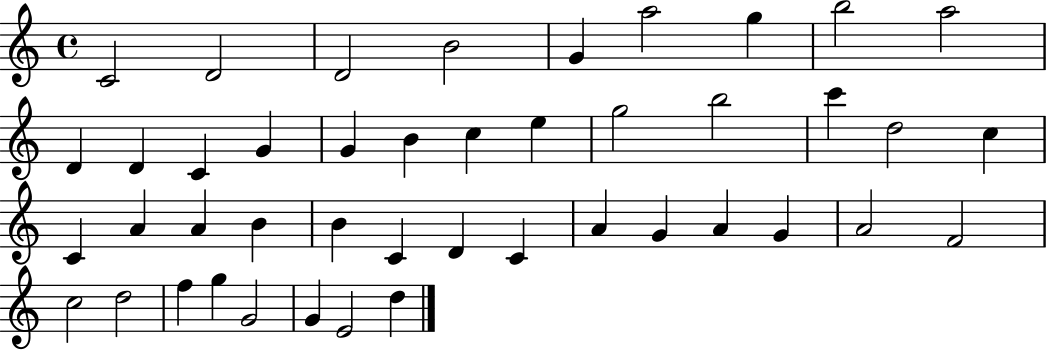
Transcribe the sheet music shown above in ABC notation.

X:1
T:
M:C
L:1/8
K:C
C4 D4 | D4 B4 | G2 a4 g2 | b4 a4 |
D2 D2 C2 G2 | G2 B2 c2 e2 | g4 b4 | c'2 d4 c2 |
C2 A2 A2 B2 | B2 C2 D2 C2 | A2 G2 A2 G2 | A4 F4 |
c4 d4 | f2 g2 G4 | G2 E4 d2 |]